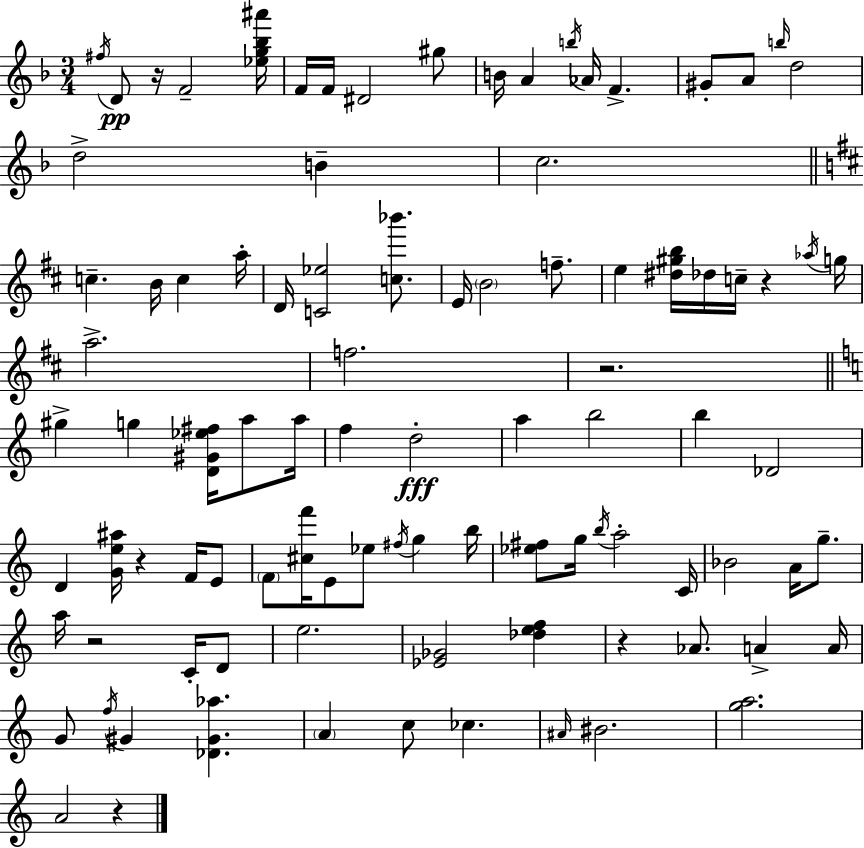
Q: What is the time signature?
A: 3/4